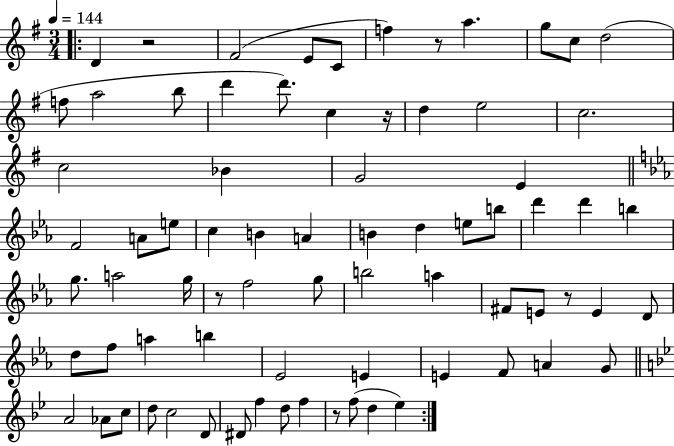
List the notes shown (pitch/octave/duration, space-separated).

D4/q R/h F#4/h E4/e C4/e F5/q R/e A5/q. G5/e C5/e D5/h F5/e A5/h B5/e D6/q D6/e. C5/q R/s D5/q E5/h C5/h. C5/h Bb4/q G4/h E4/q F4/h A4/e E5/e C5/q B4/q A4/q B4/q D5/q E5/e B5/e D6/q D6/q B5/q G5/e. A5/h G5/s R/e F5/h G5/e B5/h A5/q F#4/e E4/e R/e E4/q D4/e D5/e F5/e A5/q B5/q Eb4/h E4/q E4/q F4/e A4/q G4/e A4/h Ab4/e C5/e D5/e C5/h D4/e D#4/e F5/q D5/e F5/q R/e F5/e D5/q Eb5/q